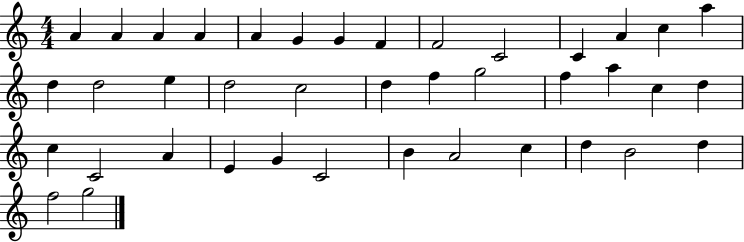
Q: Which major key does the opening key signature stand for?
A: C major